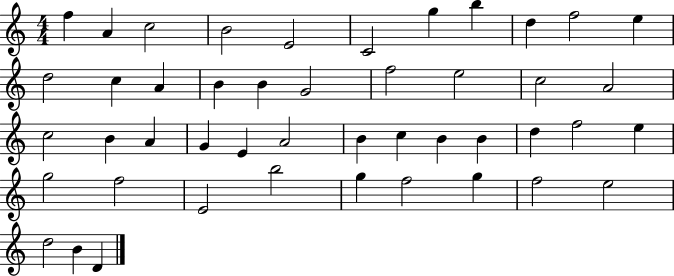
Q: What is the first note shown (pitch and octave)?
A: F5